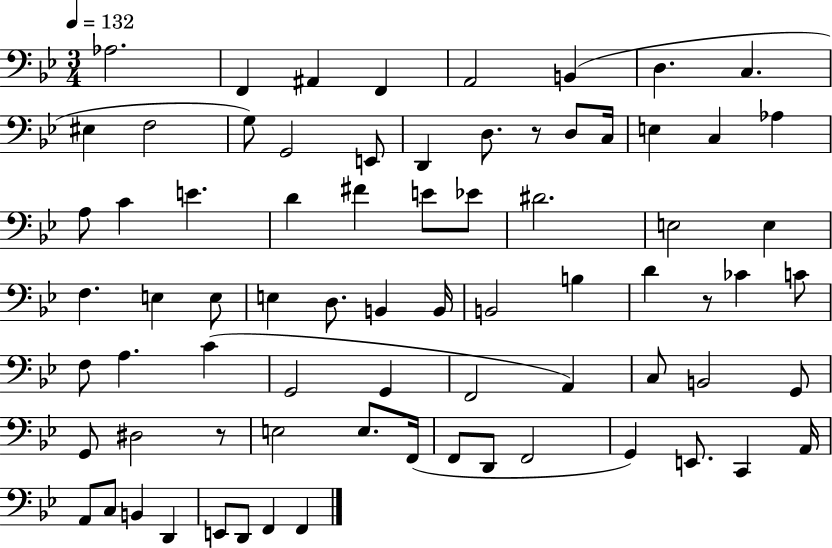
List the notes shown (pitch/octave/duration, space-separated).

Ab3/h. F2/q A#2/q F2/q A2/h B2/q D3/q. C3/q. E#3/q F3/h G3/e G2/h E2/e D2/q D3/e. R/e D3/e C3/s E3/q C3/q Ab3/q A3/e C4/q E4/q. D4/q F#4/q E4/e Eb4/e D#4/h. E3/h E3/q F3/q. E3/q E3/e E3/q D3/e. B2/q B2/s B2/h B3/q D4/q R/e Cb4/q C4/e F3/e A3/q. C4/q G2/h G2/q F2/h A2/q C3/e B2/h G2/e G2/e D#3/h R/e E3/h E3/e. F2/s F2/e D2/e F2/h G2/q E2/e. C2/q A2/s A2/e C3/e B2/q D2/q E2/e D2/e F2/q F2/q